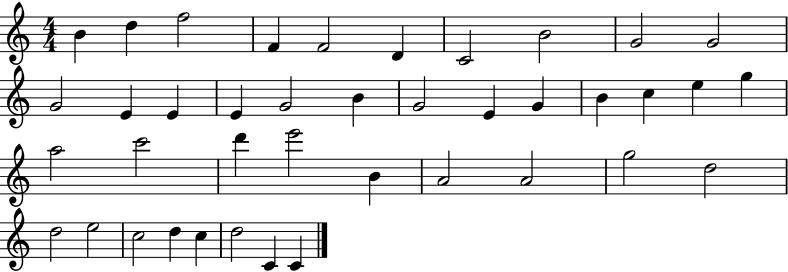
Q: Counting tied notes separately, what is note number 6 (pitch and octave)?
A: D4